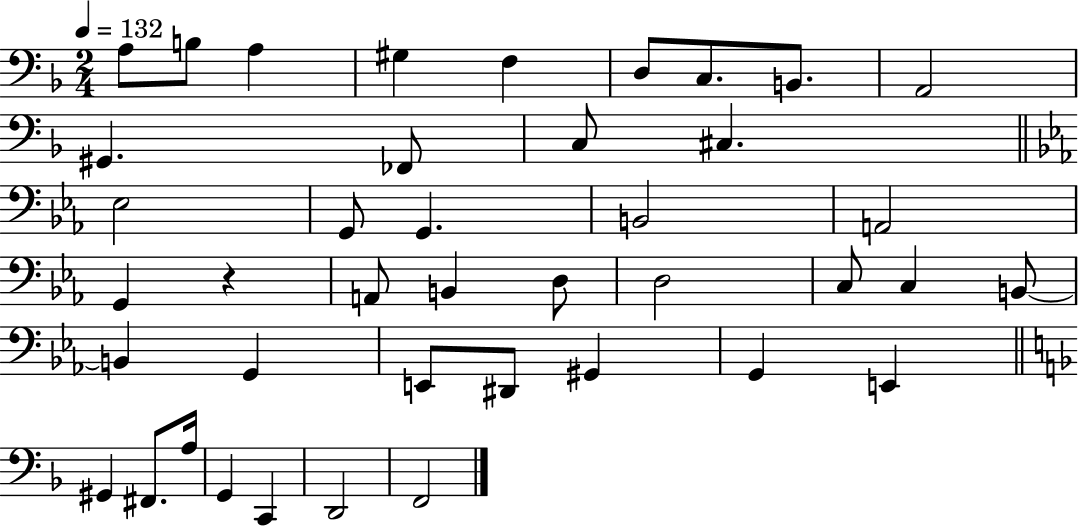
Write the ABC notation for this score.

X:1
T:
M:2/4
L:1/8
Q:1/4=132
K:F clef=bass
A, =B, A,2 | ^G,2 F,2 | D, C,3/2 =B,,3/2 | A,,4 |
^G,,3 _F,, | C, ^C,3 ||
K:Eb clef=bass
E,4 | G,, G,,3 | =B,,4 | =A,,4 |
G,,2 z2 | =A,, =B,,2 D, | D,4 | C, C,2 =B,,- |
=B,,2 G,,2 | =E,, ^D,, ^G,,2 | G,,2 =E,,2 ||
K:F clef=bass
^G,,2 ^F,,3/2 A,/2 | G,,2 C,,2 | D,,4 | F,,4 |]